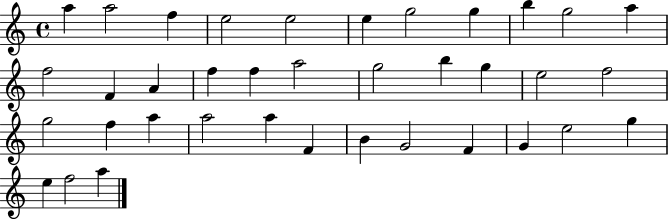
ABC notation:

X:1
T:
M:C
L:1/8
K:C
a2 a4 f2 | e4 e4 | e2 g4 g2 | b2 g4 a2 |
f4 F2 A2 | f2 f2 a4 | g4 b2 g2 | e4 f4 |
g4 f2 a2 | a4 a2 F2 | B2 G4 F2 | G2 e4 g2 |
e2 f4 a2 |]